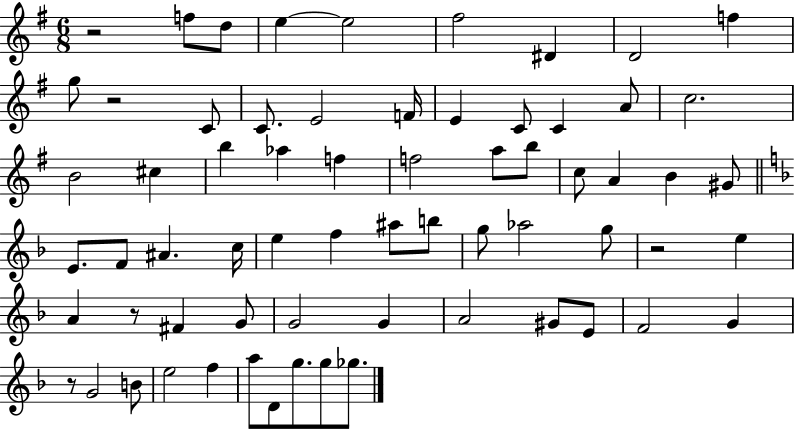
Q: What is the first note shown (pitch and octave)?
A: F5